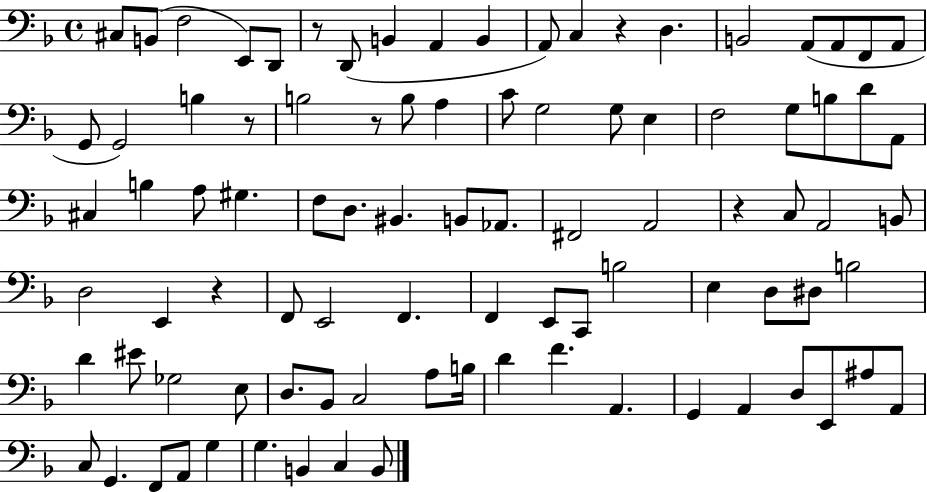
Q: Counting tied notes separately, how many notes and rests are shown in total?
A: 92